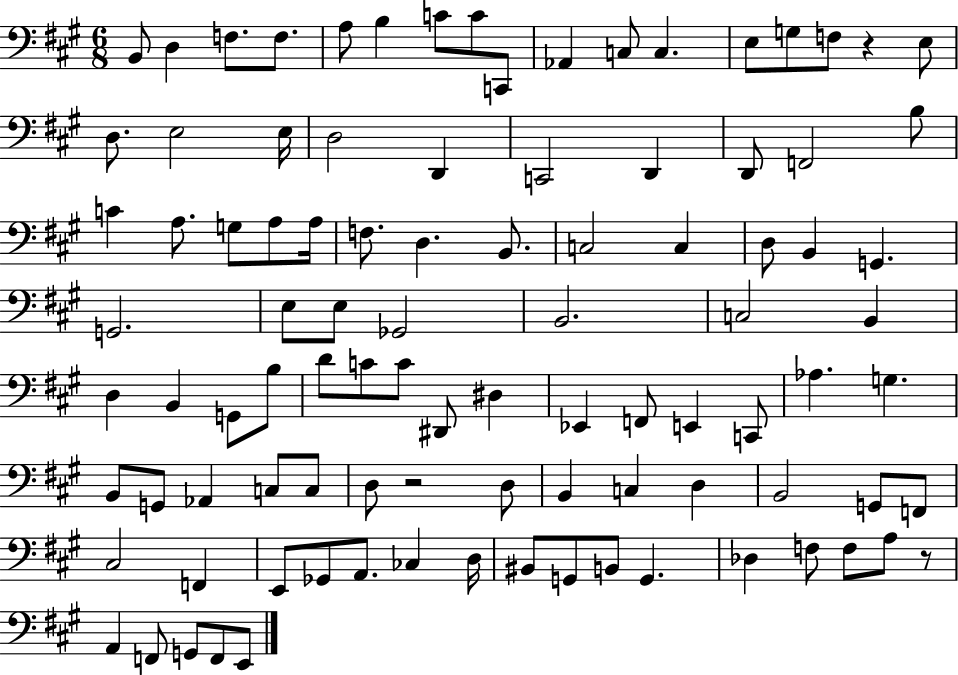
B2/e D3/q F3/e. F3/e. A3/e B3/q C4/e C4/e C2/e Ab2/q C3/e C3/q. E3/e G3/e F3/e R/q E3/e D3/e. E3/h E3/s D3/h D2/q C2/h D2/q D2/e F2/h B3/e C4/q A3/e. G3/e A3/e A3/s F3/e. D3/q. B2/e. C3/h C3/q D3/e B2/q G2/q. G2/h. E3/e E3/e Gb2/h B2/h. C3/h B2/q D3/q B2/q G2/e B3/e D4/e C4/e C4/e D#2/e D#3/q Eb2/q F2/e E2/q C2/e Ab3/q. G3/q. B2/e G2/e Ab2/q C3/e C3/e D3/e R/h D3/e B2/q C3/q D3/q B2/h G2/e F2/e C#3/h F2/q E2/e Gb2/e A2/e. Cb3/q D3/s B#2/e G2/e B2/e G2/q. Db3/q F3/e F3/e A3/e R/e A2/q F2/e G2/e F2/e E2/e